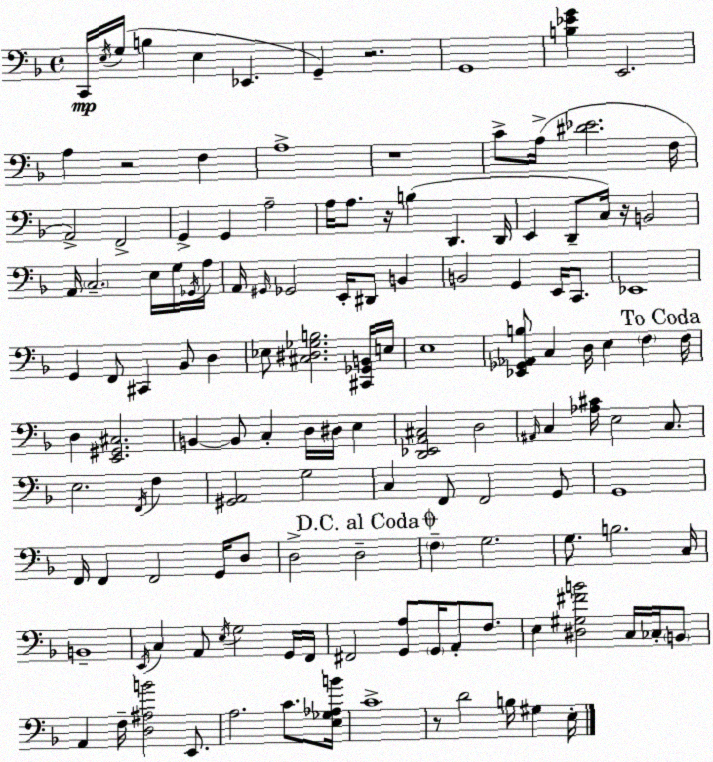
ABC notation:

X:1
T:
M:C
L:1/8
K:F clef=bass
!mp!C,,/2 {/E,/2} (G,/2 =B,2 E,2 _E,,3 | !tenuto!G,,2) z6 | G,,8 | [=B,_EG]2 =E,,6 |
A,2 z4 F,2 | !accent!A,8 | z8 | !accent!C (!accent!A,/2 [^D_E]6 F,/2 |
!accent!A,,4) !accent!F,,4 | !accent!G,,2 G,,2 !tenuto!A,4 | A,/2 A,3/2 z/2 (=B,2 D,,3 D,,/2 | E,,2 !tenuto!D,, C,/2) z/2 =B,,4 |
A,,/2 !tenuto!C,6 E,/2 G,/2 {/_G,,/2} A,/2 | A,,/2 {^G,,/2} _G,,4 .E,,/2 ^D,, =B,,2 | =B,,4 G,,2 E,,/2 C,,3/2 | _E,,8 |
G,,2 F,, ^C,,2 B,, D,2 | _E, [^C,^D,_G,=B,]6 [^C,,_G,,=B,,]/2 =E,/2 | E,8 | [_E,,_G,,_A,,=B,] C,2 D,/2 =E,2 F,2 F,/2 "^To Coda"|
D,2 [E,,^G,,^C,]6 | =B,,2- =B,, .C,2 D,/2 ^D,/2 E,2 | [D,,_E,,A,,^C,]4 D,4 | {^A,,/2} C,2 [_A,^C]/2 E,4 =C,3/2 |
E,6 {/F,,/2} F,2 | [^G,,A,,]4 =G,4 | C,2 F,, F,,4 G,, | G,,8 |
F,,/2 F,,2 F,,4 G,,/2 D, | !accent!D,4 !tenuto!D,4 "^D.C. al Coda"| !coda!!tenuto!F,2 G,6 | G,3/2 =B,6 C,/2 |
!tenuto!=B,,8 | {/E,,/2} C,2 A,, {/E,/2} G,4 G,,/2 F,,/2 | ^F,,4 [G,,A,] G,,/2 .A,, =F,3/2 | E,2 [^D,^G,^F=B]4 C,/2 ._C,/2 =B,, |
A,,2 !tenuto!F,/2 [D,^A,=B]4 E,,3/2 | A,6 C3/2 [E,_G,_A,=B]/2 | !accent!C8 | z D4 =B,/2 ^G,2 .E,/2 |]